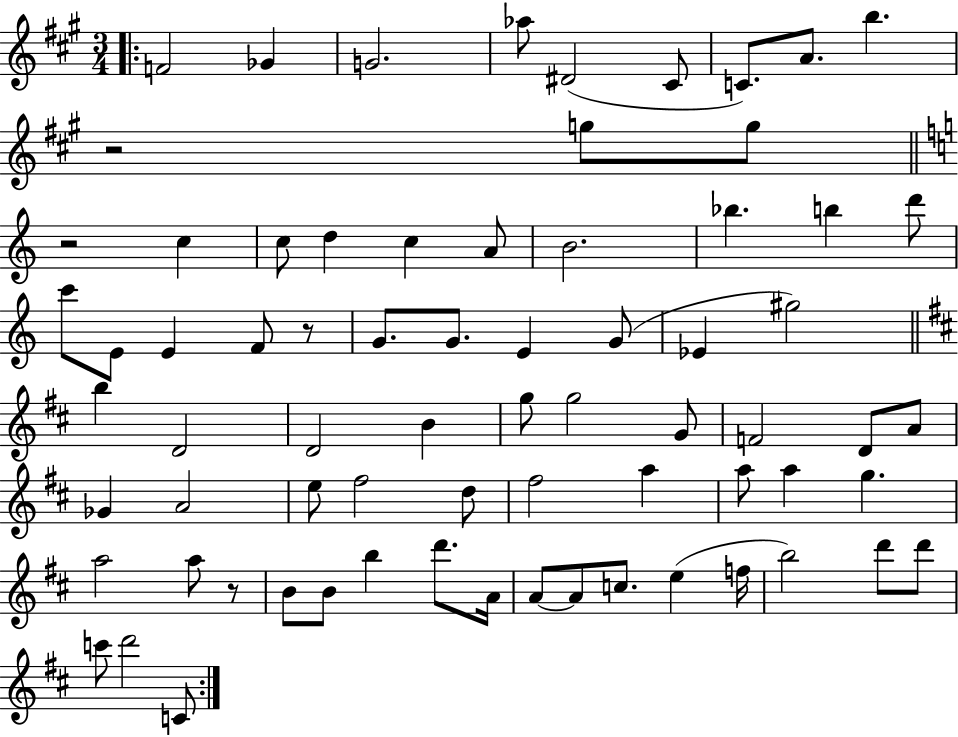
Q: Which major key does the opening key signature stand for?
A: A major